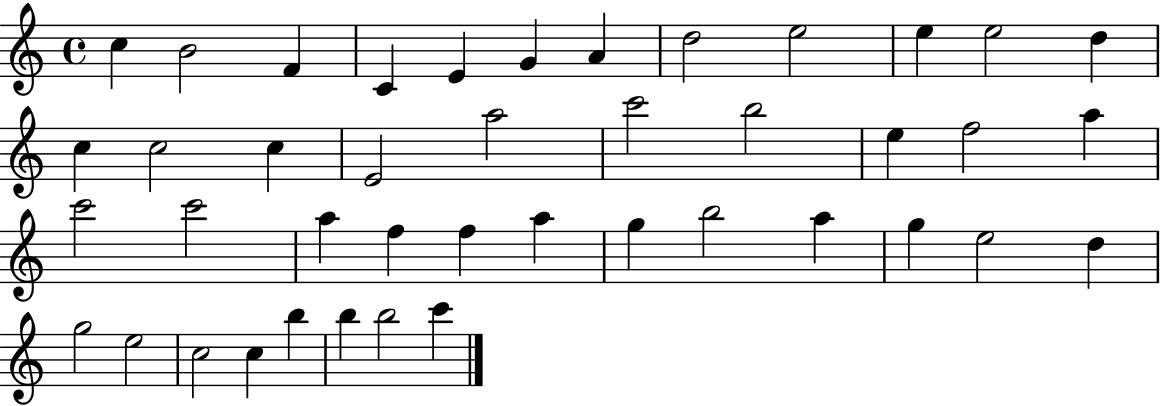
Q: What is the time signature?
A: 4/4